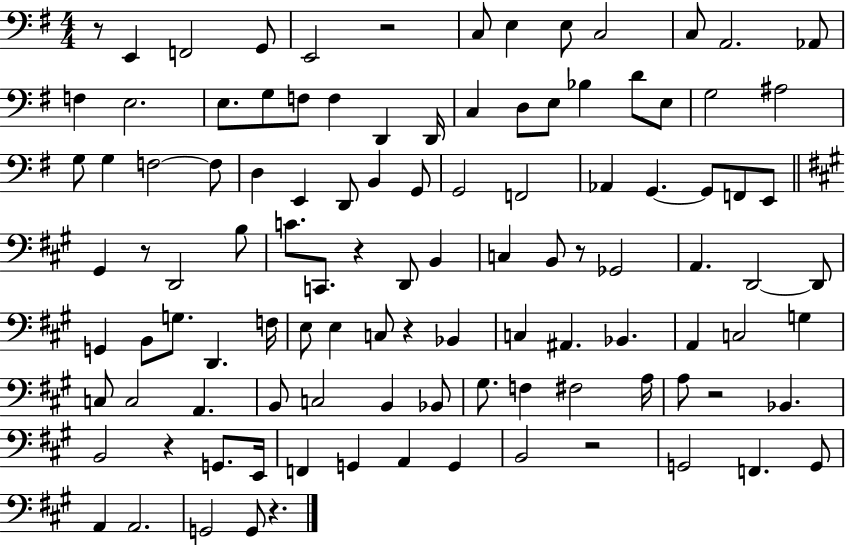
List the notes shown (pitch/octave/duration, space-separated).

R/e E2/q F2/h G2/e E2/h R/h C3/e E3/q E3/e C3/h C3/e A2/h. Ab2/e F3/q E3/h. E3/e. G3/e F3/e F3/q D2/q D2/s C3/q D3/e E3/e Bb3/q D4/e E3/e G3/h A#3/h G3/e G3/q F3/h F3/e D3/q E2/q D2/e B2/q G2/e G2/h F2/h Ab2/q G2/q. G2/e F2/e E2/e G#2/q R/e D2/h B3/e C4/e. C2/e. R/q D2/e B2/q C3/q B2/e R/e Gb2/h A2/q. D2/h D2/e G2/q B2/e G3/e. D2/q. F3/s E3/e E3/q C3/e R/q Bb2/q C3/q A#2/q. Bb2/q. A2/q C3/h G3/q C3/e C3/h A2/q. B2/e C3/h B2/q Bb2/e G#3/e. F3/q F#3/h A3/s A3/e R/h Bb2/q. B2/h R/q G2/e. E2/s F2/q G2/q A2/q G2/q B2/h R/h G2/h F2/q. G2/e A2/q A2/h. G2/h G2/e R/q.